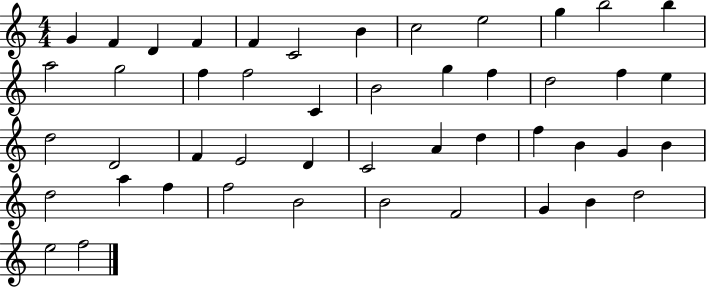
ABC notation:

X:1
T:
M:4/4
L:1/8
K:C
G2 F2 D2 F2 | F2 C4 B2 | c4 e4 | g2 b4 b2 |
a4 g4 | f2 f4 C2 | B4 g2 f2 | d4 f2 e2 |
d4 D4 | F2 E4 D2 | C4 A2 d2 | f2 B2 G2 B2 |
d4 a2 f2 | f4 B4 | B4 F4 | G2 B2 d4 |
e4 f4 |]